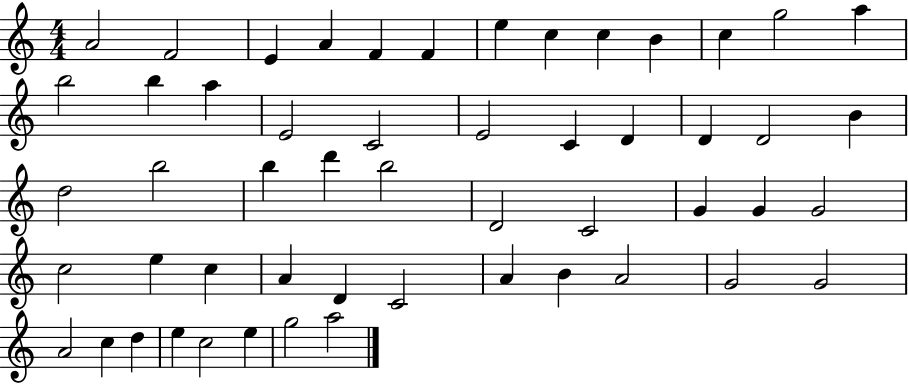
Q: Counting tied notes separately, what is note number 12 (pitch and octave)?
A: G5